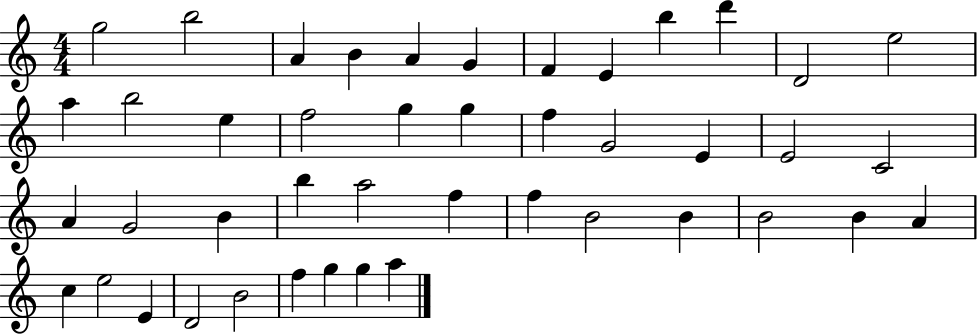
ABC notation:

X:1
T:
M:4/4
L:1/8
K:C
g4 b4 | A2 B2 A2 G2 | F2 E2 b2 d'2 | D4 e4 |
a2 b4 e2 | f4 g2 g2 | f2 G4 E2 | E4 C4 |
A2 G4 B2 | b2 a4 f2 | f2 B4 B2 | B4 B2 A2 |
c2 e4 E2 | D4 B4 | f2 g2 g2 a2 |]